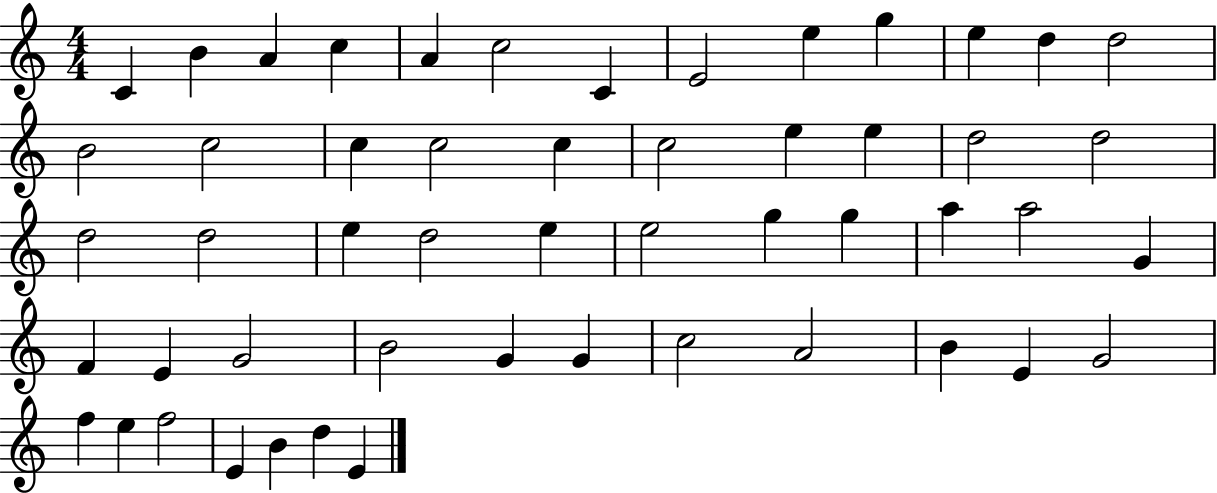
{
  \clef treble
  \numericTimeSignature
  \time 4/4
  \key c \major
  c'4 b'4 a'4 c''4 | a'4 c''2 c'4 | e'2 e''4 g''4 | e''4 d''4 d''2 | \break b'2 c''2 | c''4 c''2 c''4 | c''2 e''4 e''4 | d''2 d''2 | \break d''2 d''2 | e''4 d''2 e''4 | e''2 g''4 g''4 | a''4 a''2 g'4 | \break f'4 e'4 g'2 | b'2 g'4 g'4 | c''2 a'2 | b'4 e'4 g'2 | \break f''4 e''4 f''2 | e'4 b'4 d''4 e'4 | \bar "|."
}